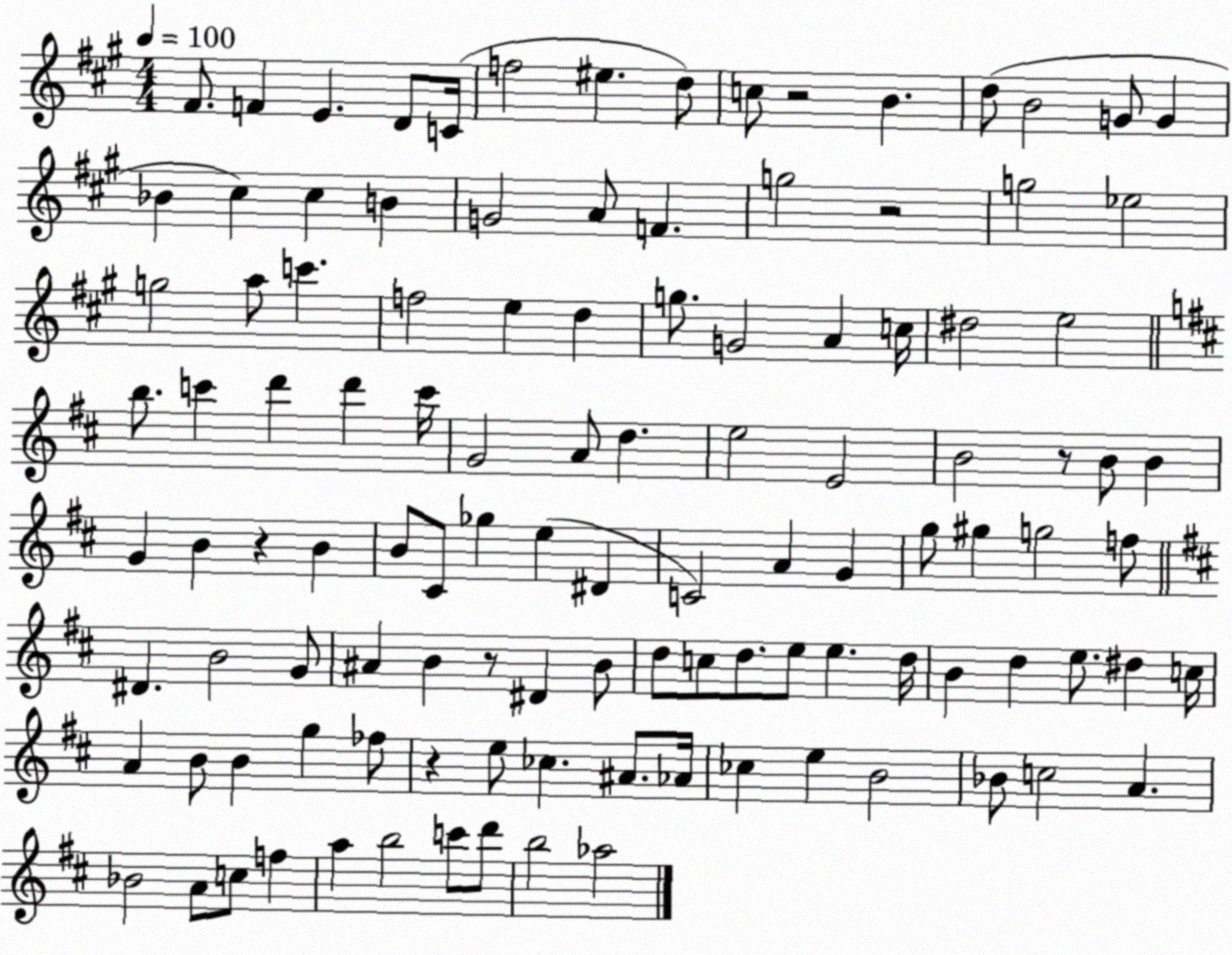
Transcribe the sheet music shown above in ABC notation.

X:1
T:
M:4/4
L:1/8
Q:1/4=100
K:A
F3/2 =F2 E3 D (=C/2 | =f4 ^e3 d) | =c z4 B3 | (d B4 =G =G2 |
_B2 c2) c2 =B2 | =G4 A =F3 | =g4 z4 | =g4 _e4 |
=g4 a =c'3 | =f4 e2 d2 | =g3/2 =G4 A2 =c/2 | ^d4 e4 ||
K:D
b3/2 =c'2 d'2 d'2 =c'/2 | G4 A d3 | e4 E4 | B4 z B B2 |
G2 B2 z2 B2 | B C _g2 (e2 ^D2 | =C4) A2 G2 | g ^g2 =g4 =f ||
K:D
^D3 B4 G | ^A2 B2 z ^D2 B | d =c d3/2 e e3 d/2 | B2 d2 e3/2 ^d2 =c/2 |
A2 B B2 g2 _f | z2 e _c3 ^A3/2 _A/2 | _c2 e2 B4 | _B =c4 A3 |
_B4 A =c =f2 | a2 b4 =c' d' | b4 _a4 |]